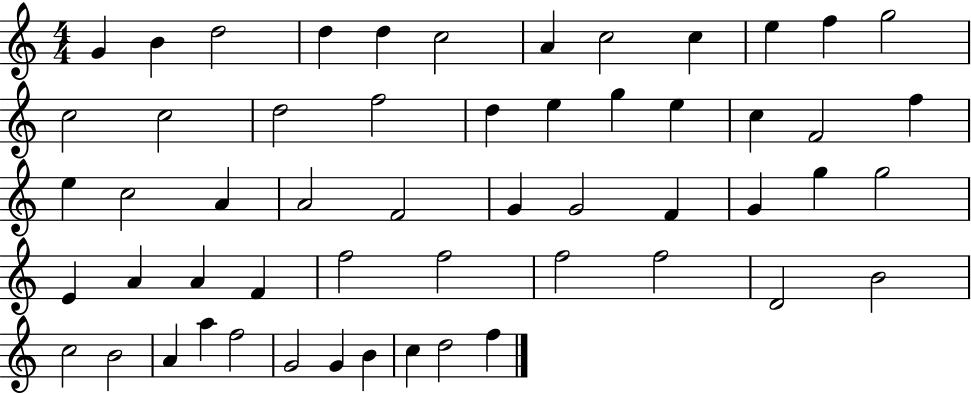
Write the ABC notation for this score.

X:1
T:
M:4/4
L:1/8
K:C
G2 B2 d4 | d2 d2 c4 | A2 c4 c2 | e2 f2 g4 |
c4 c4 | d4 f4 | d2 e2 g2 e2 | c2 F4 f2 |
e2 c4 A2 | A4 F4 | G2 G4 F2 | G2 g2 g4 |
E2 A2 A2 F2 | f4 f4 | f4 f4 | D4 B4 |
c4 B4 | A2 a2 f4 | G4 G2 B2 | c2 d4 f2 |]